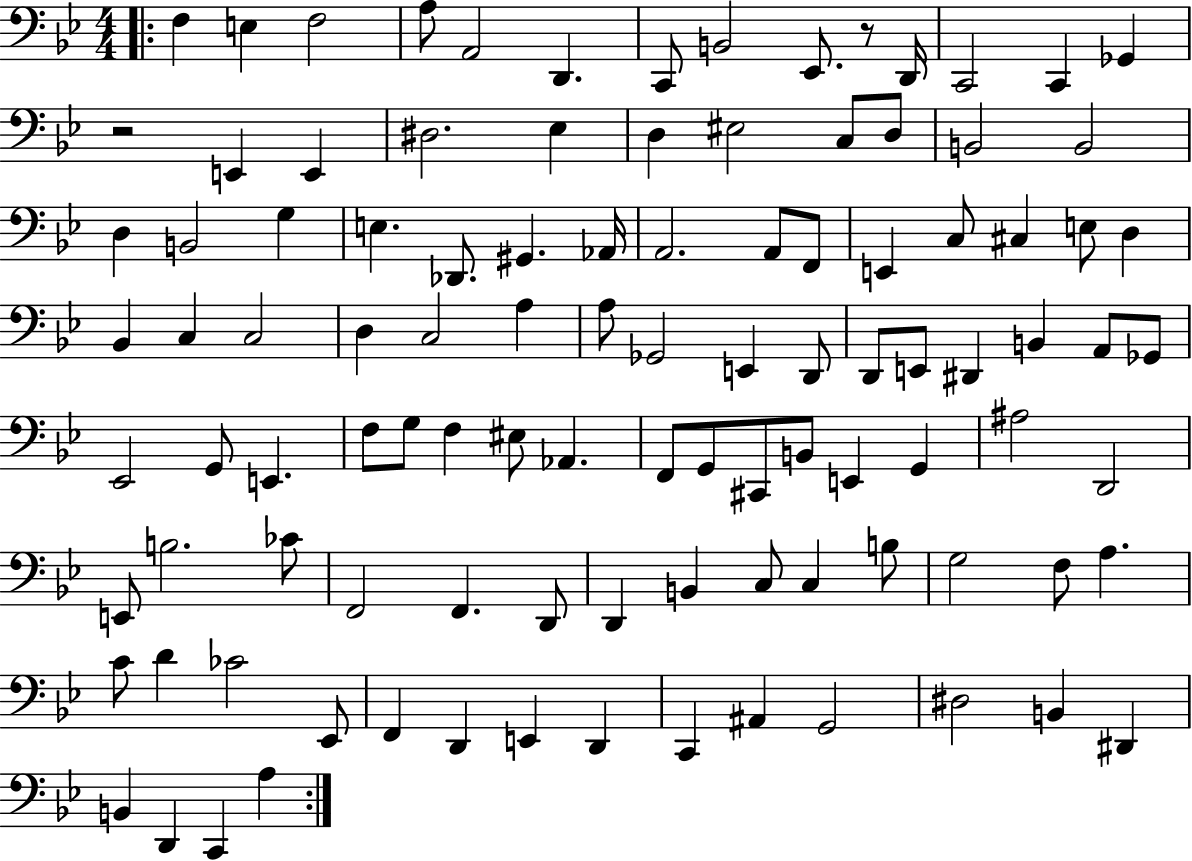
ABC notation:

X:1
T:
M:4/4
L:1/8
K:Bb clef=bass
|: F,2 =E,2 F,4 | A, A,,4 D,,3 | C,, =B,,4 E,,3/2 z D,,/2 | C,,4 C,,2 _G,,2 |
z4 =E,,2 =E,,2 | ^D,6 E,2 | D,2 ^E,4 C, D, | =B,,4 =B,,4 |
D,2 =B,,4 G,2 | =E,3 _D,,3/2 ^G,,3 _A,,/2 | A,,6 A,, F,, | =E,,2 C, ^C,2 =E, D,2 |
B,,2 C,2 C,4 | D,2 C,4 A,2 | A, _G,,4 =E,,2 D,, | D,, =E,, ^D,,2 =B,,2 A,, _G,, |
E,,4 G,, =E,,3 | F, G, F,2 ^E, _A,,3 | F,, G,, ^C,, =B,, =E,,2 G,,2 | ^A,4 D,,4 |
=E,, =B,6 _C | F,,4 F,,3 D,, | D,,2 =B,,2 C, C,2 =B, | G,4 F, A,3 |
C D2 _C4 E,, | F,,2 D,,2 =E,,2 D,,2 | C,,2 ^A,,2 G,,4 | ^D,4 =B,,2 ^D,,2 |
=B,,2 D,,2 C,,2 A,2 :|